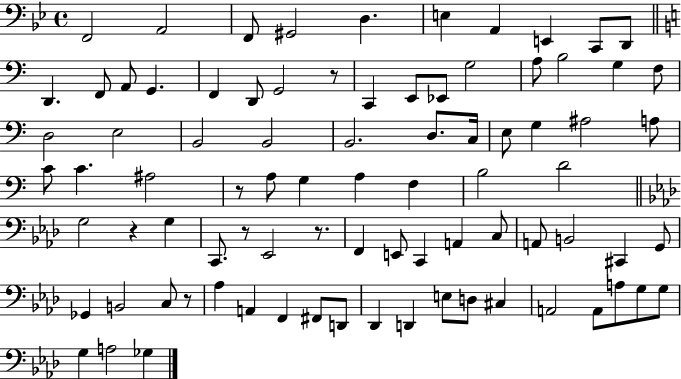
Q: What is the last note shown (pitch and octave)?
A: Gb3